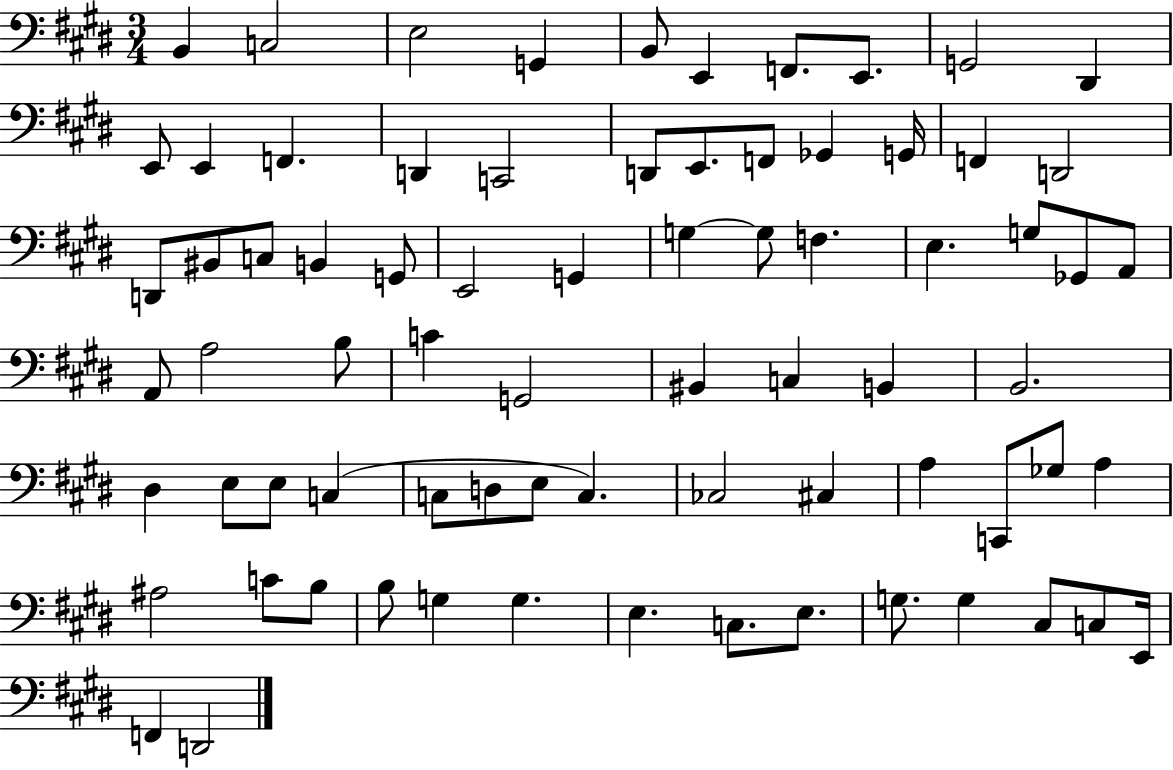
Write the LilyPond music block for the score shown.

{
  \clef bass
  \numericTimeSignature
  \time 3/4
  \key e \major
  b,4 c2 | e2 g,4 | b,8 e,4 f,8. e,8. | g,2 dis,4 | \break e,8 e,4 f,4. | d,4 c,2 | d,8 e,8. f,8 ges,4 g,16 | f,4 d,2 | \break d,8 bis,8 c8 b,4 g,8 | e,2 g,4 | g4~ g8 f4. | e4. g8 ges,8 a,8 | \break a,8 a2 b8 | c'4 g,2 | bis,4 c4 b,4 | b,2. | \break dis4 e8 e8 c4( | c8 d8 e8 c4.) | ces2 cis4 | a4 c,8 ges8 a4 | \break ais2 c'8 b8 | b8 g4 g4. | e4. c8. e8. | g8. g4 cis8 c8 e,16 | \break f,4 d,2 | \bar "|."
}